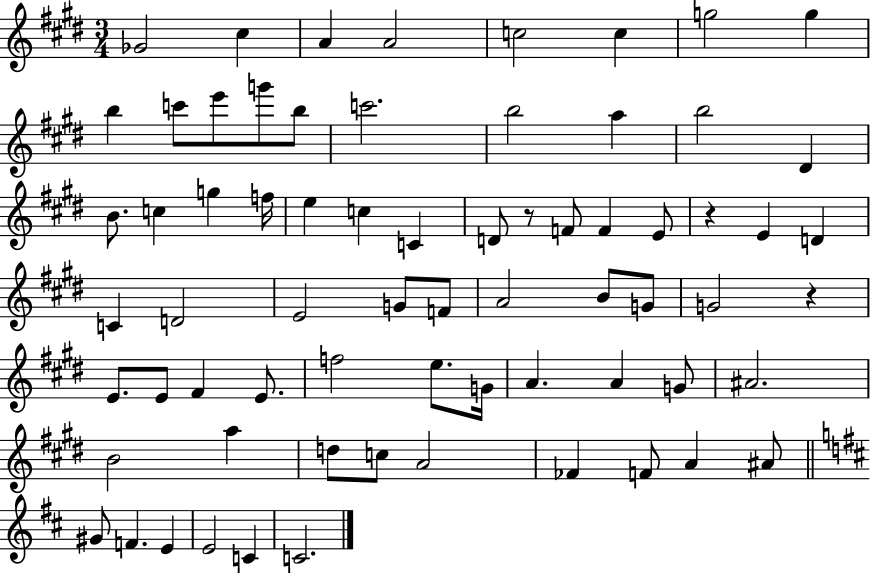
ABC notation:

X:1
T:
M:3/4
L:1/8
K:E
_G4 c2 | A2 A4 | =c4 =c2 | =g4 =g2 |
b2 =c' e' =g' b | =c'6 | b4 a2 | b4 D2 |
B3/2 =c2 =g2 =f/2 | e2 =c2 =C2 | =D z =F =F2 E | z2 E2 =D2 |
=C2 =D4 | E4 =G =F | A4 B =G | =G4 z2 |
E3/2 E F2 E3/2 | =f4 e3/2 =G/2 | A3 A2 =G | ^A6 |
B4 a2 | =d =c A4 | _F2 =F A2 ^A ||
K:D
^G =F3 E2 | E4 =C2 | =C6 |]